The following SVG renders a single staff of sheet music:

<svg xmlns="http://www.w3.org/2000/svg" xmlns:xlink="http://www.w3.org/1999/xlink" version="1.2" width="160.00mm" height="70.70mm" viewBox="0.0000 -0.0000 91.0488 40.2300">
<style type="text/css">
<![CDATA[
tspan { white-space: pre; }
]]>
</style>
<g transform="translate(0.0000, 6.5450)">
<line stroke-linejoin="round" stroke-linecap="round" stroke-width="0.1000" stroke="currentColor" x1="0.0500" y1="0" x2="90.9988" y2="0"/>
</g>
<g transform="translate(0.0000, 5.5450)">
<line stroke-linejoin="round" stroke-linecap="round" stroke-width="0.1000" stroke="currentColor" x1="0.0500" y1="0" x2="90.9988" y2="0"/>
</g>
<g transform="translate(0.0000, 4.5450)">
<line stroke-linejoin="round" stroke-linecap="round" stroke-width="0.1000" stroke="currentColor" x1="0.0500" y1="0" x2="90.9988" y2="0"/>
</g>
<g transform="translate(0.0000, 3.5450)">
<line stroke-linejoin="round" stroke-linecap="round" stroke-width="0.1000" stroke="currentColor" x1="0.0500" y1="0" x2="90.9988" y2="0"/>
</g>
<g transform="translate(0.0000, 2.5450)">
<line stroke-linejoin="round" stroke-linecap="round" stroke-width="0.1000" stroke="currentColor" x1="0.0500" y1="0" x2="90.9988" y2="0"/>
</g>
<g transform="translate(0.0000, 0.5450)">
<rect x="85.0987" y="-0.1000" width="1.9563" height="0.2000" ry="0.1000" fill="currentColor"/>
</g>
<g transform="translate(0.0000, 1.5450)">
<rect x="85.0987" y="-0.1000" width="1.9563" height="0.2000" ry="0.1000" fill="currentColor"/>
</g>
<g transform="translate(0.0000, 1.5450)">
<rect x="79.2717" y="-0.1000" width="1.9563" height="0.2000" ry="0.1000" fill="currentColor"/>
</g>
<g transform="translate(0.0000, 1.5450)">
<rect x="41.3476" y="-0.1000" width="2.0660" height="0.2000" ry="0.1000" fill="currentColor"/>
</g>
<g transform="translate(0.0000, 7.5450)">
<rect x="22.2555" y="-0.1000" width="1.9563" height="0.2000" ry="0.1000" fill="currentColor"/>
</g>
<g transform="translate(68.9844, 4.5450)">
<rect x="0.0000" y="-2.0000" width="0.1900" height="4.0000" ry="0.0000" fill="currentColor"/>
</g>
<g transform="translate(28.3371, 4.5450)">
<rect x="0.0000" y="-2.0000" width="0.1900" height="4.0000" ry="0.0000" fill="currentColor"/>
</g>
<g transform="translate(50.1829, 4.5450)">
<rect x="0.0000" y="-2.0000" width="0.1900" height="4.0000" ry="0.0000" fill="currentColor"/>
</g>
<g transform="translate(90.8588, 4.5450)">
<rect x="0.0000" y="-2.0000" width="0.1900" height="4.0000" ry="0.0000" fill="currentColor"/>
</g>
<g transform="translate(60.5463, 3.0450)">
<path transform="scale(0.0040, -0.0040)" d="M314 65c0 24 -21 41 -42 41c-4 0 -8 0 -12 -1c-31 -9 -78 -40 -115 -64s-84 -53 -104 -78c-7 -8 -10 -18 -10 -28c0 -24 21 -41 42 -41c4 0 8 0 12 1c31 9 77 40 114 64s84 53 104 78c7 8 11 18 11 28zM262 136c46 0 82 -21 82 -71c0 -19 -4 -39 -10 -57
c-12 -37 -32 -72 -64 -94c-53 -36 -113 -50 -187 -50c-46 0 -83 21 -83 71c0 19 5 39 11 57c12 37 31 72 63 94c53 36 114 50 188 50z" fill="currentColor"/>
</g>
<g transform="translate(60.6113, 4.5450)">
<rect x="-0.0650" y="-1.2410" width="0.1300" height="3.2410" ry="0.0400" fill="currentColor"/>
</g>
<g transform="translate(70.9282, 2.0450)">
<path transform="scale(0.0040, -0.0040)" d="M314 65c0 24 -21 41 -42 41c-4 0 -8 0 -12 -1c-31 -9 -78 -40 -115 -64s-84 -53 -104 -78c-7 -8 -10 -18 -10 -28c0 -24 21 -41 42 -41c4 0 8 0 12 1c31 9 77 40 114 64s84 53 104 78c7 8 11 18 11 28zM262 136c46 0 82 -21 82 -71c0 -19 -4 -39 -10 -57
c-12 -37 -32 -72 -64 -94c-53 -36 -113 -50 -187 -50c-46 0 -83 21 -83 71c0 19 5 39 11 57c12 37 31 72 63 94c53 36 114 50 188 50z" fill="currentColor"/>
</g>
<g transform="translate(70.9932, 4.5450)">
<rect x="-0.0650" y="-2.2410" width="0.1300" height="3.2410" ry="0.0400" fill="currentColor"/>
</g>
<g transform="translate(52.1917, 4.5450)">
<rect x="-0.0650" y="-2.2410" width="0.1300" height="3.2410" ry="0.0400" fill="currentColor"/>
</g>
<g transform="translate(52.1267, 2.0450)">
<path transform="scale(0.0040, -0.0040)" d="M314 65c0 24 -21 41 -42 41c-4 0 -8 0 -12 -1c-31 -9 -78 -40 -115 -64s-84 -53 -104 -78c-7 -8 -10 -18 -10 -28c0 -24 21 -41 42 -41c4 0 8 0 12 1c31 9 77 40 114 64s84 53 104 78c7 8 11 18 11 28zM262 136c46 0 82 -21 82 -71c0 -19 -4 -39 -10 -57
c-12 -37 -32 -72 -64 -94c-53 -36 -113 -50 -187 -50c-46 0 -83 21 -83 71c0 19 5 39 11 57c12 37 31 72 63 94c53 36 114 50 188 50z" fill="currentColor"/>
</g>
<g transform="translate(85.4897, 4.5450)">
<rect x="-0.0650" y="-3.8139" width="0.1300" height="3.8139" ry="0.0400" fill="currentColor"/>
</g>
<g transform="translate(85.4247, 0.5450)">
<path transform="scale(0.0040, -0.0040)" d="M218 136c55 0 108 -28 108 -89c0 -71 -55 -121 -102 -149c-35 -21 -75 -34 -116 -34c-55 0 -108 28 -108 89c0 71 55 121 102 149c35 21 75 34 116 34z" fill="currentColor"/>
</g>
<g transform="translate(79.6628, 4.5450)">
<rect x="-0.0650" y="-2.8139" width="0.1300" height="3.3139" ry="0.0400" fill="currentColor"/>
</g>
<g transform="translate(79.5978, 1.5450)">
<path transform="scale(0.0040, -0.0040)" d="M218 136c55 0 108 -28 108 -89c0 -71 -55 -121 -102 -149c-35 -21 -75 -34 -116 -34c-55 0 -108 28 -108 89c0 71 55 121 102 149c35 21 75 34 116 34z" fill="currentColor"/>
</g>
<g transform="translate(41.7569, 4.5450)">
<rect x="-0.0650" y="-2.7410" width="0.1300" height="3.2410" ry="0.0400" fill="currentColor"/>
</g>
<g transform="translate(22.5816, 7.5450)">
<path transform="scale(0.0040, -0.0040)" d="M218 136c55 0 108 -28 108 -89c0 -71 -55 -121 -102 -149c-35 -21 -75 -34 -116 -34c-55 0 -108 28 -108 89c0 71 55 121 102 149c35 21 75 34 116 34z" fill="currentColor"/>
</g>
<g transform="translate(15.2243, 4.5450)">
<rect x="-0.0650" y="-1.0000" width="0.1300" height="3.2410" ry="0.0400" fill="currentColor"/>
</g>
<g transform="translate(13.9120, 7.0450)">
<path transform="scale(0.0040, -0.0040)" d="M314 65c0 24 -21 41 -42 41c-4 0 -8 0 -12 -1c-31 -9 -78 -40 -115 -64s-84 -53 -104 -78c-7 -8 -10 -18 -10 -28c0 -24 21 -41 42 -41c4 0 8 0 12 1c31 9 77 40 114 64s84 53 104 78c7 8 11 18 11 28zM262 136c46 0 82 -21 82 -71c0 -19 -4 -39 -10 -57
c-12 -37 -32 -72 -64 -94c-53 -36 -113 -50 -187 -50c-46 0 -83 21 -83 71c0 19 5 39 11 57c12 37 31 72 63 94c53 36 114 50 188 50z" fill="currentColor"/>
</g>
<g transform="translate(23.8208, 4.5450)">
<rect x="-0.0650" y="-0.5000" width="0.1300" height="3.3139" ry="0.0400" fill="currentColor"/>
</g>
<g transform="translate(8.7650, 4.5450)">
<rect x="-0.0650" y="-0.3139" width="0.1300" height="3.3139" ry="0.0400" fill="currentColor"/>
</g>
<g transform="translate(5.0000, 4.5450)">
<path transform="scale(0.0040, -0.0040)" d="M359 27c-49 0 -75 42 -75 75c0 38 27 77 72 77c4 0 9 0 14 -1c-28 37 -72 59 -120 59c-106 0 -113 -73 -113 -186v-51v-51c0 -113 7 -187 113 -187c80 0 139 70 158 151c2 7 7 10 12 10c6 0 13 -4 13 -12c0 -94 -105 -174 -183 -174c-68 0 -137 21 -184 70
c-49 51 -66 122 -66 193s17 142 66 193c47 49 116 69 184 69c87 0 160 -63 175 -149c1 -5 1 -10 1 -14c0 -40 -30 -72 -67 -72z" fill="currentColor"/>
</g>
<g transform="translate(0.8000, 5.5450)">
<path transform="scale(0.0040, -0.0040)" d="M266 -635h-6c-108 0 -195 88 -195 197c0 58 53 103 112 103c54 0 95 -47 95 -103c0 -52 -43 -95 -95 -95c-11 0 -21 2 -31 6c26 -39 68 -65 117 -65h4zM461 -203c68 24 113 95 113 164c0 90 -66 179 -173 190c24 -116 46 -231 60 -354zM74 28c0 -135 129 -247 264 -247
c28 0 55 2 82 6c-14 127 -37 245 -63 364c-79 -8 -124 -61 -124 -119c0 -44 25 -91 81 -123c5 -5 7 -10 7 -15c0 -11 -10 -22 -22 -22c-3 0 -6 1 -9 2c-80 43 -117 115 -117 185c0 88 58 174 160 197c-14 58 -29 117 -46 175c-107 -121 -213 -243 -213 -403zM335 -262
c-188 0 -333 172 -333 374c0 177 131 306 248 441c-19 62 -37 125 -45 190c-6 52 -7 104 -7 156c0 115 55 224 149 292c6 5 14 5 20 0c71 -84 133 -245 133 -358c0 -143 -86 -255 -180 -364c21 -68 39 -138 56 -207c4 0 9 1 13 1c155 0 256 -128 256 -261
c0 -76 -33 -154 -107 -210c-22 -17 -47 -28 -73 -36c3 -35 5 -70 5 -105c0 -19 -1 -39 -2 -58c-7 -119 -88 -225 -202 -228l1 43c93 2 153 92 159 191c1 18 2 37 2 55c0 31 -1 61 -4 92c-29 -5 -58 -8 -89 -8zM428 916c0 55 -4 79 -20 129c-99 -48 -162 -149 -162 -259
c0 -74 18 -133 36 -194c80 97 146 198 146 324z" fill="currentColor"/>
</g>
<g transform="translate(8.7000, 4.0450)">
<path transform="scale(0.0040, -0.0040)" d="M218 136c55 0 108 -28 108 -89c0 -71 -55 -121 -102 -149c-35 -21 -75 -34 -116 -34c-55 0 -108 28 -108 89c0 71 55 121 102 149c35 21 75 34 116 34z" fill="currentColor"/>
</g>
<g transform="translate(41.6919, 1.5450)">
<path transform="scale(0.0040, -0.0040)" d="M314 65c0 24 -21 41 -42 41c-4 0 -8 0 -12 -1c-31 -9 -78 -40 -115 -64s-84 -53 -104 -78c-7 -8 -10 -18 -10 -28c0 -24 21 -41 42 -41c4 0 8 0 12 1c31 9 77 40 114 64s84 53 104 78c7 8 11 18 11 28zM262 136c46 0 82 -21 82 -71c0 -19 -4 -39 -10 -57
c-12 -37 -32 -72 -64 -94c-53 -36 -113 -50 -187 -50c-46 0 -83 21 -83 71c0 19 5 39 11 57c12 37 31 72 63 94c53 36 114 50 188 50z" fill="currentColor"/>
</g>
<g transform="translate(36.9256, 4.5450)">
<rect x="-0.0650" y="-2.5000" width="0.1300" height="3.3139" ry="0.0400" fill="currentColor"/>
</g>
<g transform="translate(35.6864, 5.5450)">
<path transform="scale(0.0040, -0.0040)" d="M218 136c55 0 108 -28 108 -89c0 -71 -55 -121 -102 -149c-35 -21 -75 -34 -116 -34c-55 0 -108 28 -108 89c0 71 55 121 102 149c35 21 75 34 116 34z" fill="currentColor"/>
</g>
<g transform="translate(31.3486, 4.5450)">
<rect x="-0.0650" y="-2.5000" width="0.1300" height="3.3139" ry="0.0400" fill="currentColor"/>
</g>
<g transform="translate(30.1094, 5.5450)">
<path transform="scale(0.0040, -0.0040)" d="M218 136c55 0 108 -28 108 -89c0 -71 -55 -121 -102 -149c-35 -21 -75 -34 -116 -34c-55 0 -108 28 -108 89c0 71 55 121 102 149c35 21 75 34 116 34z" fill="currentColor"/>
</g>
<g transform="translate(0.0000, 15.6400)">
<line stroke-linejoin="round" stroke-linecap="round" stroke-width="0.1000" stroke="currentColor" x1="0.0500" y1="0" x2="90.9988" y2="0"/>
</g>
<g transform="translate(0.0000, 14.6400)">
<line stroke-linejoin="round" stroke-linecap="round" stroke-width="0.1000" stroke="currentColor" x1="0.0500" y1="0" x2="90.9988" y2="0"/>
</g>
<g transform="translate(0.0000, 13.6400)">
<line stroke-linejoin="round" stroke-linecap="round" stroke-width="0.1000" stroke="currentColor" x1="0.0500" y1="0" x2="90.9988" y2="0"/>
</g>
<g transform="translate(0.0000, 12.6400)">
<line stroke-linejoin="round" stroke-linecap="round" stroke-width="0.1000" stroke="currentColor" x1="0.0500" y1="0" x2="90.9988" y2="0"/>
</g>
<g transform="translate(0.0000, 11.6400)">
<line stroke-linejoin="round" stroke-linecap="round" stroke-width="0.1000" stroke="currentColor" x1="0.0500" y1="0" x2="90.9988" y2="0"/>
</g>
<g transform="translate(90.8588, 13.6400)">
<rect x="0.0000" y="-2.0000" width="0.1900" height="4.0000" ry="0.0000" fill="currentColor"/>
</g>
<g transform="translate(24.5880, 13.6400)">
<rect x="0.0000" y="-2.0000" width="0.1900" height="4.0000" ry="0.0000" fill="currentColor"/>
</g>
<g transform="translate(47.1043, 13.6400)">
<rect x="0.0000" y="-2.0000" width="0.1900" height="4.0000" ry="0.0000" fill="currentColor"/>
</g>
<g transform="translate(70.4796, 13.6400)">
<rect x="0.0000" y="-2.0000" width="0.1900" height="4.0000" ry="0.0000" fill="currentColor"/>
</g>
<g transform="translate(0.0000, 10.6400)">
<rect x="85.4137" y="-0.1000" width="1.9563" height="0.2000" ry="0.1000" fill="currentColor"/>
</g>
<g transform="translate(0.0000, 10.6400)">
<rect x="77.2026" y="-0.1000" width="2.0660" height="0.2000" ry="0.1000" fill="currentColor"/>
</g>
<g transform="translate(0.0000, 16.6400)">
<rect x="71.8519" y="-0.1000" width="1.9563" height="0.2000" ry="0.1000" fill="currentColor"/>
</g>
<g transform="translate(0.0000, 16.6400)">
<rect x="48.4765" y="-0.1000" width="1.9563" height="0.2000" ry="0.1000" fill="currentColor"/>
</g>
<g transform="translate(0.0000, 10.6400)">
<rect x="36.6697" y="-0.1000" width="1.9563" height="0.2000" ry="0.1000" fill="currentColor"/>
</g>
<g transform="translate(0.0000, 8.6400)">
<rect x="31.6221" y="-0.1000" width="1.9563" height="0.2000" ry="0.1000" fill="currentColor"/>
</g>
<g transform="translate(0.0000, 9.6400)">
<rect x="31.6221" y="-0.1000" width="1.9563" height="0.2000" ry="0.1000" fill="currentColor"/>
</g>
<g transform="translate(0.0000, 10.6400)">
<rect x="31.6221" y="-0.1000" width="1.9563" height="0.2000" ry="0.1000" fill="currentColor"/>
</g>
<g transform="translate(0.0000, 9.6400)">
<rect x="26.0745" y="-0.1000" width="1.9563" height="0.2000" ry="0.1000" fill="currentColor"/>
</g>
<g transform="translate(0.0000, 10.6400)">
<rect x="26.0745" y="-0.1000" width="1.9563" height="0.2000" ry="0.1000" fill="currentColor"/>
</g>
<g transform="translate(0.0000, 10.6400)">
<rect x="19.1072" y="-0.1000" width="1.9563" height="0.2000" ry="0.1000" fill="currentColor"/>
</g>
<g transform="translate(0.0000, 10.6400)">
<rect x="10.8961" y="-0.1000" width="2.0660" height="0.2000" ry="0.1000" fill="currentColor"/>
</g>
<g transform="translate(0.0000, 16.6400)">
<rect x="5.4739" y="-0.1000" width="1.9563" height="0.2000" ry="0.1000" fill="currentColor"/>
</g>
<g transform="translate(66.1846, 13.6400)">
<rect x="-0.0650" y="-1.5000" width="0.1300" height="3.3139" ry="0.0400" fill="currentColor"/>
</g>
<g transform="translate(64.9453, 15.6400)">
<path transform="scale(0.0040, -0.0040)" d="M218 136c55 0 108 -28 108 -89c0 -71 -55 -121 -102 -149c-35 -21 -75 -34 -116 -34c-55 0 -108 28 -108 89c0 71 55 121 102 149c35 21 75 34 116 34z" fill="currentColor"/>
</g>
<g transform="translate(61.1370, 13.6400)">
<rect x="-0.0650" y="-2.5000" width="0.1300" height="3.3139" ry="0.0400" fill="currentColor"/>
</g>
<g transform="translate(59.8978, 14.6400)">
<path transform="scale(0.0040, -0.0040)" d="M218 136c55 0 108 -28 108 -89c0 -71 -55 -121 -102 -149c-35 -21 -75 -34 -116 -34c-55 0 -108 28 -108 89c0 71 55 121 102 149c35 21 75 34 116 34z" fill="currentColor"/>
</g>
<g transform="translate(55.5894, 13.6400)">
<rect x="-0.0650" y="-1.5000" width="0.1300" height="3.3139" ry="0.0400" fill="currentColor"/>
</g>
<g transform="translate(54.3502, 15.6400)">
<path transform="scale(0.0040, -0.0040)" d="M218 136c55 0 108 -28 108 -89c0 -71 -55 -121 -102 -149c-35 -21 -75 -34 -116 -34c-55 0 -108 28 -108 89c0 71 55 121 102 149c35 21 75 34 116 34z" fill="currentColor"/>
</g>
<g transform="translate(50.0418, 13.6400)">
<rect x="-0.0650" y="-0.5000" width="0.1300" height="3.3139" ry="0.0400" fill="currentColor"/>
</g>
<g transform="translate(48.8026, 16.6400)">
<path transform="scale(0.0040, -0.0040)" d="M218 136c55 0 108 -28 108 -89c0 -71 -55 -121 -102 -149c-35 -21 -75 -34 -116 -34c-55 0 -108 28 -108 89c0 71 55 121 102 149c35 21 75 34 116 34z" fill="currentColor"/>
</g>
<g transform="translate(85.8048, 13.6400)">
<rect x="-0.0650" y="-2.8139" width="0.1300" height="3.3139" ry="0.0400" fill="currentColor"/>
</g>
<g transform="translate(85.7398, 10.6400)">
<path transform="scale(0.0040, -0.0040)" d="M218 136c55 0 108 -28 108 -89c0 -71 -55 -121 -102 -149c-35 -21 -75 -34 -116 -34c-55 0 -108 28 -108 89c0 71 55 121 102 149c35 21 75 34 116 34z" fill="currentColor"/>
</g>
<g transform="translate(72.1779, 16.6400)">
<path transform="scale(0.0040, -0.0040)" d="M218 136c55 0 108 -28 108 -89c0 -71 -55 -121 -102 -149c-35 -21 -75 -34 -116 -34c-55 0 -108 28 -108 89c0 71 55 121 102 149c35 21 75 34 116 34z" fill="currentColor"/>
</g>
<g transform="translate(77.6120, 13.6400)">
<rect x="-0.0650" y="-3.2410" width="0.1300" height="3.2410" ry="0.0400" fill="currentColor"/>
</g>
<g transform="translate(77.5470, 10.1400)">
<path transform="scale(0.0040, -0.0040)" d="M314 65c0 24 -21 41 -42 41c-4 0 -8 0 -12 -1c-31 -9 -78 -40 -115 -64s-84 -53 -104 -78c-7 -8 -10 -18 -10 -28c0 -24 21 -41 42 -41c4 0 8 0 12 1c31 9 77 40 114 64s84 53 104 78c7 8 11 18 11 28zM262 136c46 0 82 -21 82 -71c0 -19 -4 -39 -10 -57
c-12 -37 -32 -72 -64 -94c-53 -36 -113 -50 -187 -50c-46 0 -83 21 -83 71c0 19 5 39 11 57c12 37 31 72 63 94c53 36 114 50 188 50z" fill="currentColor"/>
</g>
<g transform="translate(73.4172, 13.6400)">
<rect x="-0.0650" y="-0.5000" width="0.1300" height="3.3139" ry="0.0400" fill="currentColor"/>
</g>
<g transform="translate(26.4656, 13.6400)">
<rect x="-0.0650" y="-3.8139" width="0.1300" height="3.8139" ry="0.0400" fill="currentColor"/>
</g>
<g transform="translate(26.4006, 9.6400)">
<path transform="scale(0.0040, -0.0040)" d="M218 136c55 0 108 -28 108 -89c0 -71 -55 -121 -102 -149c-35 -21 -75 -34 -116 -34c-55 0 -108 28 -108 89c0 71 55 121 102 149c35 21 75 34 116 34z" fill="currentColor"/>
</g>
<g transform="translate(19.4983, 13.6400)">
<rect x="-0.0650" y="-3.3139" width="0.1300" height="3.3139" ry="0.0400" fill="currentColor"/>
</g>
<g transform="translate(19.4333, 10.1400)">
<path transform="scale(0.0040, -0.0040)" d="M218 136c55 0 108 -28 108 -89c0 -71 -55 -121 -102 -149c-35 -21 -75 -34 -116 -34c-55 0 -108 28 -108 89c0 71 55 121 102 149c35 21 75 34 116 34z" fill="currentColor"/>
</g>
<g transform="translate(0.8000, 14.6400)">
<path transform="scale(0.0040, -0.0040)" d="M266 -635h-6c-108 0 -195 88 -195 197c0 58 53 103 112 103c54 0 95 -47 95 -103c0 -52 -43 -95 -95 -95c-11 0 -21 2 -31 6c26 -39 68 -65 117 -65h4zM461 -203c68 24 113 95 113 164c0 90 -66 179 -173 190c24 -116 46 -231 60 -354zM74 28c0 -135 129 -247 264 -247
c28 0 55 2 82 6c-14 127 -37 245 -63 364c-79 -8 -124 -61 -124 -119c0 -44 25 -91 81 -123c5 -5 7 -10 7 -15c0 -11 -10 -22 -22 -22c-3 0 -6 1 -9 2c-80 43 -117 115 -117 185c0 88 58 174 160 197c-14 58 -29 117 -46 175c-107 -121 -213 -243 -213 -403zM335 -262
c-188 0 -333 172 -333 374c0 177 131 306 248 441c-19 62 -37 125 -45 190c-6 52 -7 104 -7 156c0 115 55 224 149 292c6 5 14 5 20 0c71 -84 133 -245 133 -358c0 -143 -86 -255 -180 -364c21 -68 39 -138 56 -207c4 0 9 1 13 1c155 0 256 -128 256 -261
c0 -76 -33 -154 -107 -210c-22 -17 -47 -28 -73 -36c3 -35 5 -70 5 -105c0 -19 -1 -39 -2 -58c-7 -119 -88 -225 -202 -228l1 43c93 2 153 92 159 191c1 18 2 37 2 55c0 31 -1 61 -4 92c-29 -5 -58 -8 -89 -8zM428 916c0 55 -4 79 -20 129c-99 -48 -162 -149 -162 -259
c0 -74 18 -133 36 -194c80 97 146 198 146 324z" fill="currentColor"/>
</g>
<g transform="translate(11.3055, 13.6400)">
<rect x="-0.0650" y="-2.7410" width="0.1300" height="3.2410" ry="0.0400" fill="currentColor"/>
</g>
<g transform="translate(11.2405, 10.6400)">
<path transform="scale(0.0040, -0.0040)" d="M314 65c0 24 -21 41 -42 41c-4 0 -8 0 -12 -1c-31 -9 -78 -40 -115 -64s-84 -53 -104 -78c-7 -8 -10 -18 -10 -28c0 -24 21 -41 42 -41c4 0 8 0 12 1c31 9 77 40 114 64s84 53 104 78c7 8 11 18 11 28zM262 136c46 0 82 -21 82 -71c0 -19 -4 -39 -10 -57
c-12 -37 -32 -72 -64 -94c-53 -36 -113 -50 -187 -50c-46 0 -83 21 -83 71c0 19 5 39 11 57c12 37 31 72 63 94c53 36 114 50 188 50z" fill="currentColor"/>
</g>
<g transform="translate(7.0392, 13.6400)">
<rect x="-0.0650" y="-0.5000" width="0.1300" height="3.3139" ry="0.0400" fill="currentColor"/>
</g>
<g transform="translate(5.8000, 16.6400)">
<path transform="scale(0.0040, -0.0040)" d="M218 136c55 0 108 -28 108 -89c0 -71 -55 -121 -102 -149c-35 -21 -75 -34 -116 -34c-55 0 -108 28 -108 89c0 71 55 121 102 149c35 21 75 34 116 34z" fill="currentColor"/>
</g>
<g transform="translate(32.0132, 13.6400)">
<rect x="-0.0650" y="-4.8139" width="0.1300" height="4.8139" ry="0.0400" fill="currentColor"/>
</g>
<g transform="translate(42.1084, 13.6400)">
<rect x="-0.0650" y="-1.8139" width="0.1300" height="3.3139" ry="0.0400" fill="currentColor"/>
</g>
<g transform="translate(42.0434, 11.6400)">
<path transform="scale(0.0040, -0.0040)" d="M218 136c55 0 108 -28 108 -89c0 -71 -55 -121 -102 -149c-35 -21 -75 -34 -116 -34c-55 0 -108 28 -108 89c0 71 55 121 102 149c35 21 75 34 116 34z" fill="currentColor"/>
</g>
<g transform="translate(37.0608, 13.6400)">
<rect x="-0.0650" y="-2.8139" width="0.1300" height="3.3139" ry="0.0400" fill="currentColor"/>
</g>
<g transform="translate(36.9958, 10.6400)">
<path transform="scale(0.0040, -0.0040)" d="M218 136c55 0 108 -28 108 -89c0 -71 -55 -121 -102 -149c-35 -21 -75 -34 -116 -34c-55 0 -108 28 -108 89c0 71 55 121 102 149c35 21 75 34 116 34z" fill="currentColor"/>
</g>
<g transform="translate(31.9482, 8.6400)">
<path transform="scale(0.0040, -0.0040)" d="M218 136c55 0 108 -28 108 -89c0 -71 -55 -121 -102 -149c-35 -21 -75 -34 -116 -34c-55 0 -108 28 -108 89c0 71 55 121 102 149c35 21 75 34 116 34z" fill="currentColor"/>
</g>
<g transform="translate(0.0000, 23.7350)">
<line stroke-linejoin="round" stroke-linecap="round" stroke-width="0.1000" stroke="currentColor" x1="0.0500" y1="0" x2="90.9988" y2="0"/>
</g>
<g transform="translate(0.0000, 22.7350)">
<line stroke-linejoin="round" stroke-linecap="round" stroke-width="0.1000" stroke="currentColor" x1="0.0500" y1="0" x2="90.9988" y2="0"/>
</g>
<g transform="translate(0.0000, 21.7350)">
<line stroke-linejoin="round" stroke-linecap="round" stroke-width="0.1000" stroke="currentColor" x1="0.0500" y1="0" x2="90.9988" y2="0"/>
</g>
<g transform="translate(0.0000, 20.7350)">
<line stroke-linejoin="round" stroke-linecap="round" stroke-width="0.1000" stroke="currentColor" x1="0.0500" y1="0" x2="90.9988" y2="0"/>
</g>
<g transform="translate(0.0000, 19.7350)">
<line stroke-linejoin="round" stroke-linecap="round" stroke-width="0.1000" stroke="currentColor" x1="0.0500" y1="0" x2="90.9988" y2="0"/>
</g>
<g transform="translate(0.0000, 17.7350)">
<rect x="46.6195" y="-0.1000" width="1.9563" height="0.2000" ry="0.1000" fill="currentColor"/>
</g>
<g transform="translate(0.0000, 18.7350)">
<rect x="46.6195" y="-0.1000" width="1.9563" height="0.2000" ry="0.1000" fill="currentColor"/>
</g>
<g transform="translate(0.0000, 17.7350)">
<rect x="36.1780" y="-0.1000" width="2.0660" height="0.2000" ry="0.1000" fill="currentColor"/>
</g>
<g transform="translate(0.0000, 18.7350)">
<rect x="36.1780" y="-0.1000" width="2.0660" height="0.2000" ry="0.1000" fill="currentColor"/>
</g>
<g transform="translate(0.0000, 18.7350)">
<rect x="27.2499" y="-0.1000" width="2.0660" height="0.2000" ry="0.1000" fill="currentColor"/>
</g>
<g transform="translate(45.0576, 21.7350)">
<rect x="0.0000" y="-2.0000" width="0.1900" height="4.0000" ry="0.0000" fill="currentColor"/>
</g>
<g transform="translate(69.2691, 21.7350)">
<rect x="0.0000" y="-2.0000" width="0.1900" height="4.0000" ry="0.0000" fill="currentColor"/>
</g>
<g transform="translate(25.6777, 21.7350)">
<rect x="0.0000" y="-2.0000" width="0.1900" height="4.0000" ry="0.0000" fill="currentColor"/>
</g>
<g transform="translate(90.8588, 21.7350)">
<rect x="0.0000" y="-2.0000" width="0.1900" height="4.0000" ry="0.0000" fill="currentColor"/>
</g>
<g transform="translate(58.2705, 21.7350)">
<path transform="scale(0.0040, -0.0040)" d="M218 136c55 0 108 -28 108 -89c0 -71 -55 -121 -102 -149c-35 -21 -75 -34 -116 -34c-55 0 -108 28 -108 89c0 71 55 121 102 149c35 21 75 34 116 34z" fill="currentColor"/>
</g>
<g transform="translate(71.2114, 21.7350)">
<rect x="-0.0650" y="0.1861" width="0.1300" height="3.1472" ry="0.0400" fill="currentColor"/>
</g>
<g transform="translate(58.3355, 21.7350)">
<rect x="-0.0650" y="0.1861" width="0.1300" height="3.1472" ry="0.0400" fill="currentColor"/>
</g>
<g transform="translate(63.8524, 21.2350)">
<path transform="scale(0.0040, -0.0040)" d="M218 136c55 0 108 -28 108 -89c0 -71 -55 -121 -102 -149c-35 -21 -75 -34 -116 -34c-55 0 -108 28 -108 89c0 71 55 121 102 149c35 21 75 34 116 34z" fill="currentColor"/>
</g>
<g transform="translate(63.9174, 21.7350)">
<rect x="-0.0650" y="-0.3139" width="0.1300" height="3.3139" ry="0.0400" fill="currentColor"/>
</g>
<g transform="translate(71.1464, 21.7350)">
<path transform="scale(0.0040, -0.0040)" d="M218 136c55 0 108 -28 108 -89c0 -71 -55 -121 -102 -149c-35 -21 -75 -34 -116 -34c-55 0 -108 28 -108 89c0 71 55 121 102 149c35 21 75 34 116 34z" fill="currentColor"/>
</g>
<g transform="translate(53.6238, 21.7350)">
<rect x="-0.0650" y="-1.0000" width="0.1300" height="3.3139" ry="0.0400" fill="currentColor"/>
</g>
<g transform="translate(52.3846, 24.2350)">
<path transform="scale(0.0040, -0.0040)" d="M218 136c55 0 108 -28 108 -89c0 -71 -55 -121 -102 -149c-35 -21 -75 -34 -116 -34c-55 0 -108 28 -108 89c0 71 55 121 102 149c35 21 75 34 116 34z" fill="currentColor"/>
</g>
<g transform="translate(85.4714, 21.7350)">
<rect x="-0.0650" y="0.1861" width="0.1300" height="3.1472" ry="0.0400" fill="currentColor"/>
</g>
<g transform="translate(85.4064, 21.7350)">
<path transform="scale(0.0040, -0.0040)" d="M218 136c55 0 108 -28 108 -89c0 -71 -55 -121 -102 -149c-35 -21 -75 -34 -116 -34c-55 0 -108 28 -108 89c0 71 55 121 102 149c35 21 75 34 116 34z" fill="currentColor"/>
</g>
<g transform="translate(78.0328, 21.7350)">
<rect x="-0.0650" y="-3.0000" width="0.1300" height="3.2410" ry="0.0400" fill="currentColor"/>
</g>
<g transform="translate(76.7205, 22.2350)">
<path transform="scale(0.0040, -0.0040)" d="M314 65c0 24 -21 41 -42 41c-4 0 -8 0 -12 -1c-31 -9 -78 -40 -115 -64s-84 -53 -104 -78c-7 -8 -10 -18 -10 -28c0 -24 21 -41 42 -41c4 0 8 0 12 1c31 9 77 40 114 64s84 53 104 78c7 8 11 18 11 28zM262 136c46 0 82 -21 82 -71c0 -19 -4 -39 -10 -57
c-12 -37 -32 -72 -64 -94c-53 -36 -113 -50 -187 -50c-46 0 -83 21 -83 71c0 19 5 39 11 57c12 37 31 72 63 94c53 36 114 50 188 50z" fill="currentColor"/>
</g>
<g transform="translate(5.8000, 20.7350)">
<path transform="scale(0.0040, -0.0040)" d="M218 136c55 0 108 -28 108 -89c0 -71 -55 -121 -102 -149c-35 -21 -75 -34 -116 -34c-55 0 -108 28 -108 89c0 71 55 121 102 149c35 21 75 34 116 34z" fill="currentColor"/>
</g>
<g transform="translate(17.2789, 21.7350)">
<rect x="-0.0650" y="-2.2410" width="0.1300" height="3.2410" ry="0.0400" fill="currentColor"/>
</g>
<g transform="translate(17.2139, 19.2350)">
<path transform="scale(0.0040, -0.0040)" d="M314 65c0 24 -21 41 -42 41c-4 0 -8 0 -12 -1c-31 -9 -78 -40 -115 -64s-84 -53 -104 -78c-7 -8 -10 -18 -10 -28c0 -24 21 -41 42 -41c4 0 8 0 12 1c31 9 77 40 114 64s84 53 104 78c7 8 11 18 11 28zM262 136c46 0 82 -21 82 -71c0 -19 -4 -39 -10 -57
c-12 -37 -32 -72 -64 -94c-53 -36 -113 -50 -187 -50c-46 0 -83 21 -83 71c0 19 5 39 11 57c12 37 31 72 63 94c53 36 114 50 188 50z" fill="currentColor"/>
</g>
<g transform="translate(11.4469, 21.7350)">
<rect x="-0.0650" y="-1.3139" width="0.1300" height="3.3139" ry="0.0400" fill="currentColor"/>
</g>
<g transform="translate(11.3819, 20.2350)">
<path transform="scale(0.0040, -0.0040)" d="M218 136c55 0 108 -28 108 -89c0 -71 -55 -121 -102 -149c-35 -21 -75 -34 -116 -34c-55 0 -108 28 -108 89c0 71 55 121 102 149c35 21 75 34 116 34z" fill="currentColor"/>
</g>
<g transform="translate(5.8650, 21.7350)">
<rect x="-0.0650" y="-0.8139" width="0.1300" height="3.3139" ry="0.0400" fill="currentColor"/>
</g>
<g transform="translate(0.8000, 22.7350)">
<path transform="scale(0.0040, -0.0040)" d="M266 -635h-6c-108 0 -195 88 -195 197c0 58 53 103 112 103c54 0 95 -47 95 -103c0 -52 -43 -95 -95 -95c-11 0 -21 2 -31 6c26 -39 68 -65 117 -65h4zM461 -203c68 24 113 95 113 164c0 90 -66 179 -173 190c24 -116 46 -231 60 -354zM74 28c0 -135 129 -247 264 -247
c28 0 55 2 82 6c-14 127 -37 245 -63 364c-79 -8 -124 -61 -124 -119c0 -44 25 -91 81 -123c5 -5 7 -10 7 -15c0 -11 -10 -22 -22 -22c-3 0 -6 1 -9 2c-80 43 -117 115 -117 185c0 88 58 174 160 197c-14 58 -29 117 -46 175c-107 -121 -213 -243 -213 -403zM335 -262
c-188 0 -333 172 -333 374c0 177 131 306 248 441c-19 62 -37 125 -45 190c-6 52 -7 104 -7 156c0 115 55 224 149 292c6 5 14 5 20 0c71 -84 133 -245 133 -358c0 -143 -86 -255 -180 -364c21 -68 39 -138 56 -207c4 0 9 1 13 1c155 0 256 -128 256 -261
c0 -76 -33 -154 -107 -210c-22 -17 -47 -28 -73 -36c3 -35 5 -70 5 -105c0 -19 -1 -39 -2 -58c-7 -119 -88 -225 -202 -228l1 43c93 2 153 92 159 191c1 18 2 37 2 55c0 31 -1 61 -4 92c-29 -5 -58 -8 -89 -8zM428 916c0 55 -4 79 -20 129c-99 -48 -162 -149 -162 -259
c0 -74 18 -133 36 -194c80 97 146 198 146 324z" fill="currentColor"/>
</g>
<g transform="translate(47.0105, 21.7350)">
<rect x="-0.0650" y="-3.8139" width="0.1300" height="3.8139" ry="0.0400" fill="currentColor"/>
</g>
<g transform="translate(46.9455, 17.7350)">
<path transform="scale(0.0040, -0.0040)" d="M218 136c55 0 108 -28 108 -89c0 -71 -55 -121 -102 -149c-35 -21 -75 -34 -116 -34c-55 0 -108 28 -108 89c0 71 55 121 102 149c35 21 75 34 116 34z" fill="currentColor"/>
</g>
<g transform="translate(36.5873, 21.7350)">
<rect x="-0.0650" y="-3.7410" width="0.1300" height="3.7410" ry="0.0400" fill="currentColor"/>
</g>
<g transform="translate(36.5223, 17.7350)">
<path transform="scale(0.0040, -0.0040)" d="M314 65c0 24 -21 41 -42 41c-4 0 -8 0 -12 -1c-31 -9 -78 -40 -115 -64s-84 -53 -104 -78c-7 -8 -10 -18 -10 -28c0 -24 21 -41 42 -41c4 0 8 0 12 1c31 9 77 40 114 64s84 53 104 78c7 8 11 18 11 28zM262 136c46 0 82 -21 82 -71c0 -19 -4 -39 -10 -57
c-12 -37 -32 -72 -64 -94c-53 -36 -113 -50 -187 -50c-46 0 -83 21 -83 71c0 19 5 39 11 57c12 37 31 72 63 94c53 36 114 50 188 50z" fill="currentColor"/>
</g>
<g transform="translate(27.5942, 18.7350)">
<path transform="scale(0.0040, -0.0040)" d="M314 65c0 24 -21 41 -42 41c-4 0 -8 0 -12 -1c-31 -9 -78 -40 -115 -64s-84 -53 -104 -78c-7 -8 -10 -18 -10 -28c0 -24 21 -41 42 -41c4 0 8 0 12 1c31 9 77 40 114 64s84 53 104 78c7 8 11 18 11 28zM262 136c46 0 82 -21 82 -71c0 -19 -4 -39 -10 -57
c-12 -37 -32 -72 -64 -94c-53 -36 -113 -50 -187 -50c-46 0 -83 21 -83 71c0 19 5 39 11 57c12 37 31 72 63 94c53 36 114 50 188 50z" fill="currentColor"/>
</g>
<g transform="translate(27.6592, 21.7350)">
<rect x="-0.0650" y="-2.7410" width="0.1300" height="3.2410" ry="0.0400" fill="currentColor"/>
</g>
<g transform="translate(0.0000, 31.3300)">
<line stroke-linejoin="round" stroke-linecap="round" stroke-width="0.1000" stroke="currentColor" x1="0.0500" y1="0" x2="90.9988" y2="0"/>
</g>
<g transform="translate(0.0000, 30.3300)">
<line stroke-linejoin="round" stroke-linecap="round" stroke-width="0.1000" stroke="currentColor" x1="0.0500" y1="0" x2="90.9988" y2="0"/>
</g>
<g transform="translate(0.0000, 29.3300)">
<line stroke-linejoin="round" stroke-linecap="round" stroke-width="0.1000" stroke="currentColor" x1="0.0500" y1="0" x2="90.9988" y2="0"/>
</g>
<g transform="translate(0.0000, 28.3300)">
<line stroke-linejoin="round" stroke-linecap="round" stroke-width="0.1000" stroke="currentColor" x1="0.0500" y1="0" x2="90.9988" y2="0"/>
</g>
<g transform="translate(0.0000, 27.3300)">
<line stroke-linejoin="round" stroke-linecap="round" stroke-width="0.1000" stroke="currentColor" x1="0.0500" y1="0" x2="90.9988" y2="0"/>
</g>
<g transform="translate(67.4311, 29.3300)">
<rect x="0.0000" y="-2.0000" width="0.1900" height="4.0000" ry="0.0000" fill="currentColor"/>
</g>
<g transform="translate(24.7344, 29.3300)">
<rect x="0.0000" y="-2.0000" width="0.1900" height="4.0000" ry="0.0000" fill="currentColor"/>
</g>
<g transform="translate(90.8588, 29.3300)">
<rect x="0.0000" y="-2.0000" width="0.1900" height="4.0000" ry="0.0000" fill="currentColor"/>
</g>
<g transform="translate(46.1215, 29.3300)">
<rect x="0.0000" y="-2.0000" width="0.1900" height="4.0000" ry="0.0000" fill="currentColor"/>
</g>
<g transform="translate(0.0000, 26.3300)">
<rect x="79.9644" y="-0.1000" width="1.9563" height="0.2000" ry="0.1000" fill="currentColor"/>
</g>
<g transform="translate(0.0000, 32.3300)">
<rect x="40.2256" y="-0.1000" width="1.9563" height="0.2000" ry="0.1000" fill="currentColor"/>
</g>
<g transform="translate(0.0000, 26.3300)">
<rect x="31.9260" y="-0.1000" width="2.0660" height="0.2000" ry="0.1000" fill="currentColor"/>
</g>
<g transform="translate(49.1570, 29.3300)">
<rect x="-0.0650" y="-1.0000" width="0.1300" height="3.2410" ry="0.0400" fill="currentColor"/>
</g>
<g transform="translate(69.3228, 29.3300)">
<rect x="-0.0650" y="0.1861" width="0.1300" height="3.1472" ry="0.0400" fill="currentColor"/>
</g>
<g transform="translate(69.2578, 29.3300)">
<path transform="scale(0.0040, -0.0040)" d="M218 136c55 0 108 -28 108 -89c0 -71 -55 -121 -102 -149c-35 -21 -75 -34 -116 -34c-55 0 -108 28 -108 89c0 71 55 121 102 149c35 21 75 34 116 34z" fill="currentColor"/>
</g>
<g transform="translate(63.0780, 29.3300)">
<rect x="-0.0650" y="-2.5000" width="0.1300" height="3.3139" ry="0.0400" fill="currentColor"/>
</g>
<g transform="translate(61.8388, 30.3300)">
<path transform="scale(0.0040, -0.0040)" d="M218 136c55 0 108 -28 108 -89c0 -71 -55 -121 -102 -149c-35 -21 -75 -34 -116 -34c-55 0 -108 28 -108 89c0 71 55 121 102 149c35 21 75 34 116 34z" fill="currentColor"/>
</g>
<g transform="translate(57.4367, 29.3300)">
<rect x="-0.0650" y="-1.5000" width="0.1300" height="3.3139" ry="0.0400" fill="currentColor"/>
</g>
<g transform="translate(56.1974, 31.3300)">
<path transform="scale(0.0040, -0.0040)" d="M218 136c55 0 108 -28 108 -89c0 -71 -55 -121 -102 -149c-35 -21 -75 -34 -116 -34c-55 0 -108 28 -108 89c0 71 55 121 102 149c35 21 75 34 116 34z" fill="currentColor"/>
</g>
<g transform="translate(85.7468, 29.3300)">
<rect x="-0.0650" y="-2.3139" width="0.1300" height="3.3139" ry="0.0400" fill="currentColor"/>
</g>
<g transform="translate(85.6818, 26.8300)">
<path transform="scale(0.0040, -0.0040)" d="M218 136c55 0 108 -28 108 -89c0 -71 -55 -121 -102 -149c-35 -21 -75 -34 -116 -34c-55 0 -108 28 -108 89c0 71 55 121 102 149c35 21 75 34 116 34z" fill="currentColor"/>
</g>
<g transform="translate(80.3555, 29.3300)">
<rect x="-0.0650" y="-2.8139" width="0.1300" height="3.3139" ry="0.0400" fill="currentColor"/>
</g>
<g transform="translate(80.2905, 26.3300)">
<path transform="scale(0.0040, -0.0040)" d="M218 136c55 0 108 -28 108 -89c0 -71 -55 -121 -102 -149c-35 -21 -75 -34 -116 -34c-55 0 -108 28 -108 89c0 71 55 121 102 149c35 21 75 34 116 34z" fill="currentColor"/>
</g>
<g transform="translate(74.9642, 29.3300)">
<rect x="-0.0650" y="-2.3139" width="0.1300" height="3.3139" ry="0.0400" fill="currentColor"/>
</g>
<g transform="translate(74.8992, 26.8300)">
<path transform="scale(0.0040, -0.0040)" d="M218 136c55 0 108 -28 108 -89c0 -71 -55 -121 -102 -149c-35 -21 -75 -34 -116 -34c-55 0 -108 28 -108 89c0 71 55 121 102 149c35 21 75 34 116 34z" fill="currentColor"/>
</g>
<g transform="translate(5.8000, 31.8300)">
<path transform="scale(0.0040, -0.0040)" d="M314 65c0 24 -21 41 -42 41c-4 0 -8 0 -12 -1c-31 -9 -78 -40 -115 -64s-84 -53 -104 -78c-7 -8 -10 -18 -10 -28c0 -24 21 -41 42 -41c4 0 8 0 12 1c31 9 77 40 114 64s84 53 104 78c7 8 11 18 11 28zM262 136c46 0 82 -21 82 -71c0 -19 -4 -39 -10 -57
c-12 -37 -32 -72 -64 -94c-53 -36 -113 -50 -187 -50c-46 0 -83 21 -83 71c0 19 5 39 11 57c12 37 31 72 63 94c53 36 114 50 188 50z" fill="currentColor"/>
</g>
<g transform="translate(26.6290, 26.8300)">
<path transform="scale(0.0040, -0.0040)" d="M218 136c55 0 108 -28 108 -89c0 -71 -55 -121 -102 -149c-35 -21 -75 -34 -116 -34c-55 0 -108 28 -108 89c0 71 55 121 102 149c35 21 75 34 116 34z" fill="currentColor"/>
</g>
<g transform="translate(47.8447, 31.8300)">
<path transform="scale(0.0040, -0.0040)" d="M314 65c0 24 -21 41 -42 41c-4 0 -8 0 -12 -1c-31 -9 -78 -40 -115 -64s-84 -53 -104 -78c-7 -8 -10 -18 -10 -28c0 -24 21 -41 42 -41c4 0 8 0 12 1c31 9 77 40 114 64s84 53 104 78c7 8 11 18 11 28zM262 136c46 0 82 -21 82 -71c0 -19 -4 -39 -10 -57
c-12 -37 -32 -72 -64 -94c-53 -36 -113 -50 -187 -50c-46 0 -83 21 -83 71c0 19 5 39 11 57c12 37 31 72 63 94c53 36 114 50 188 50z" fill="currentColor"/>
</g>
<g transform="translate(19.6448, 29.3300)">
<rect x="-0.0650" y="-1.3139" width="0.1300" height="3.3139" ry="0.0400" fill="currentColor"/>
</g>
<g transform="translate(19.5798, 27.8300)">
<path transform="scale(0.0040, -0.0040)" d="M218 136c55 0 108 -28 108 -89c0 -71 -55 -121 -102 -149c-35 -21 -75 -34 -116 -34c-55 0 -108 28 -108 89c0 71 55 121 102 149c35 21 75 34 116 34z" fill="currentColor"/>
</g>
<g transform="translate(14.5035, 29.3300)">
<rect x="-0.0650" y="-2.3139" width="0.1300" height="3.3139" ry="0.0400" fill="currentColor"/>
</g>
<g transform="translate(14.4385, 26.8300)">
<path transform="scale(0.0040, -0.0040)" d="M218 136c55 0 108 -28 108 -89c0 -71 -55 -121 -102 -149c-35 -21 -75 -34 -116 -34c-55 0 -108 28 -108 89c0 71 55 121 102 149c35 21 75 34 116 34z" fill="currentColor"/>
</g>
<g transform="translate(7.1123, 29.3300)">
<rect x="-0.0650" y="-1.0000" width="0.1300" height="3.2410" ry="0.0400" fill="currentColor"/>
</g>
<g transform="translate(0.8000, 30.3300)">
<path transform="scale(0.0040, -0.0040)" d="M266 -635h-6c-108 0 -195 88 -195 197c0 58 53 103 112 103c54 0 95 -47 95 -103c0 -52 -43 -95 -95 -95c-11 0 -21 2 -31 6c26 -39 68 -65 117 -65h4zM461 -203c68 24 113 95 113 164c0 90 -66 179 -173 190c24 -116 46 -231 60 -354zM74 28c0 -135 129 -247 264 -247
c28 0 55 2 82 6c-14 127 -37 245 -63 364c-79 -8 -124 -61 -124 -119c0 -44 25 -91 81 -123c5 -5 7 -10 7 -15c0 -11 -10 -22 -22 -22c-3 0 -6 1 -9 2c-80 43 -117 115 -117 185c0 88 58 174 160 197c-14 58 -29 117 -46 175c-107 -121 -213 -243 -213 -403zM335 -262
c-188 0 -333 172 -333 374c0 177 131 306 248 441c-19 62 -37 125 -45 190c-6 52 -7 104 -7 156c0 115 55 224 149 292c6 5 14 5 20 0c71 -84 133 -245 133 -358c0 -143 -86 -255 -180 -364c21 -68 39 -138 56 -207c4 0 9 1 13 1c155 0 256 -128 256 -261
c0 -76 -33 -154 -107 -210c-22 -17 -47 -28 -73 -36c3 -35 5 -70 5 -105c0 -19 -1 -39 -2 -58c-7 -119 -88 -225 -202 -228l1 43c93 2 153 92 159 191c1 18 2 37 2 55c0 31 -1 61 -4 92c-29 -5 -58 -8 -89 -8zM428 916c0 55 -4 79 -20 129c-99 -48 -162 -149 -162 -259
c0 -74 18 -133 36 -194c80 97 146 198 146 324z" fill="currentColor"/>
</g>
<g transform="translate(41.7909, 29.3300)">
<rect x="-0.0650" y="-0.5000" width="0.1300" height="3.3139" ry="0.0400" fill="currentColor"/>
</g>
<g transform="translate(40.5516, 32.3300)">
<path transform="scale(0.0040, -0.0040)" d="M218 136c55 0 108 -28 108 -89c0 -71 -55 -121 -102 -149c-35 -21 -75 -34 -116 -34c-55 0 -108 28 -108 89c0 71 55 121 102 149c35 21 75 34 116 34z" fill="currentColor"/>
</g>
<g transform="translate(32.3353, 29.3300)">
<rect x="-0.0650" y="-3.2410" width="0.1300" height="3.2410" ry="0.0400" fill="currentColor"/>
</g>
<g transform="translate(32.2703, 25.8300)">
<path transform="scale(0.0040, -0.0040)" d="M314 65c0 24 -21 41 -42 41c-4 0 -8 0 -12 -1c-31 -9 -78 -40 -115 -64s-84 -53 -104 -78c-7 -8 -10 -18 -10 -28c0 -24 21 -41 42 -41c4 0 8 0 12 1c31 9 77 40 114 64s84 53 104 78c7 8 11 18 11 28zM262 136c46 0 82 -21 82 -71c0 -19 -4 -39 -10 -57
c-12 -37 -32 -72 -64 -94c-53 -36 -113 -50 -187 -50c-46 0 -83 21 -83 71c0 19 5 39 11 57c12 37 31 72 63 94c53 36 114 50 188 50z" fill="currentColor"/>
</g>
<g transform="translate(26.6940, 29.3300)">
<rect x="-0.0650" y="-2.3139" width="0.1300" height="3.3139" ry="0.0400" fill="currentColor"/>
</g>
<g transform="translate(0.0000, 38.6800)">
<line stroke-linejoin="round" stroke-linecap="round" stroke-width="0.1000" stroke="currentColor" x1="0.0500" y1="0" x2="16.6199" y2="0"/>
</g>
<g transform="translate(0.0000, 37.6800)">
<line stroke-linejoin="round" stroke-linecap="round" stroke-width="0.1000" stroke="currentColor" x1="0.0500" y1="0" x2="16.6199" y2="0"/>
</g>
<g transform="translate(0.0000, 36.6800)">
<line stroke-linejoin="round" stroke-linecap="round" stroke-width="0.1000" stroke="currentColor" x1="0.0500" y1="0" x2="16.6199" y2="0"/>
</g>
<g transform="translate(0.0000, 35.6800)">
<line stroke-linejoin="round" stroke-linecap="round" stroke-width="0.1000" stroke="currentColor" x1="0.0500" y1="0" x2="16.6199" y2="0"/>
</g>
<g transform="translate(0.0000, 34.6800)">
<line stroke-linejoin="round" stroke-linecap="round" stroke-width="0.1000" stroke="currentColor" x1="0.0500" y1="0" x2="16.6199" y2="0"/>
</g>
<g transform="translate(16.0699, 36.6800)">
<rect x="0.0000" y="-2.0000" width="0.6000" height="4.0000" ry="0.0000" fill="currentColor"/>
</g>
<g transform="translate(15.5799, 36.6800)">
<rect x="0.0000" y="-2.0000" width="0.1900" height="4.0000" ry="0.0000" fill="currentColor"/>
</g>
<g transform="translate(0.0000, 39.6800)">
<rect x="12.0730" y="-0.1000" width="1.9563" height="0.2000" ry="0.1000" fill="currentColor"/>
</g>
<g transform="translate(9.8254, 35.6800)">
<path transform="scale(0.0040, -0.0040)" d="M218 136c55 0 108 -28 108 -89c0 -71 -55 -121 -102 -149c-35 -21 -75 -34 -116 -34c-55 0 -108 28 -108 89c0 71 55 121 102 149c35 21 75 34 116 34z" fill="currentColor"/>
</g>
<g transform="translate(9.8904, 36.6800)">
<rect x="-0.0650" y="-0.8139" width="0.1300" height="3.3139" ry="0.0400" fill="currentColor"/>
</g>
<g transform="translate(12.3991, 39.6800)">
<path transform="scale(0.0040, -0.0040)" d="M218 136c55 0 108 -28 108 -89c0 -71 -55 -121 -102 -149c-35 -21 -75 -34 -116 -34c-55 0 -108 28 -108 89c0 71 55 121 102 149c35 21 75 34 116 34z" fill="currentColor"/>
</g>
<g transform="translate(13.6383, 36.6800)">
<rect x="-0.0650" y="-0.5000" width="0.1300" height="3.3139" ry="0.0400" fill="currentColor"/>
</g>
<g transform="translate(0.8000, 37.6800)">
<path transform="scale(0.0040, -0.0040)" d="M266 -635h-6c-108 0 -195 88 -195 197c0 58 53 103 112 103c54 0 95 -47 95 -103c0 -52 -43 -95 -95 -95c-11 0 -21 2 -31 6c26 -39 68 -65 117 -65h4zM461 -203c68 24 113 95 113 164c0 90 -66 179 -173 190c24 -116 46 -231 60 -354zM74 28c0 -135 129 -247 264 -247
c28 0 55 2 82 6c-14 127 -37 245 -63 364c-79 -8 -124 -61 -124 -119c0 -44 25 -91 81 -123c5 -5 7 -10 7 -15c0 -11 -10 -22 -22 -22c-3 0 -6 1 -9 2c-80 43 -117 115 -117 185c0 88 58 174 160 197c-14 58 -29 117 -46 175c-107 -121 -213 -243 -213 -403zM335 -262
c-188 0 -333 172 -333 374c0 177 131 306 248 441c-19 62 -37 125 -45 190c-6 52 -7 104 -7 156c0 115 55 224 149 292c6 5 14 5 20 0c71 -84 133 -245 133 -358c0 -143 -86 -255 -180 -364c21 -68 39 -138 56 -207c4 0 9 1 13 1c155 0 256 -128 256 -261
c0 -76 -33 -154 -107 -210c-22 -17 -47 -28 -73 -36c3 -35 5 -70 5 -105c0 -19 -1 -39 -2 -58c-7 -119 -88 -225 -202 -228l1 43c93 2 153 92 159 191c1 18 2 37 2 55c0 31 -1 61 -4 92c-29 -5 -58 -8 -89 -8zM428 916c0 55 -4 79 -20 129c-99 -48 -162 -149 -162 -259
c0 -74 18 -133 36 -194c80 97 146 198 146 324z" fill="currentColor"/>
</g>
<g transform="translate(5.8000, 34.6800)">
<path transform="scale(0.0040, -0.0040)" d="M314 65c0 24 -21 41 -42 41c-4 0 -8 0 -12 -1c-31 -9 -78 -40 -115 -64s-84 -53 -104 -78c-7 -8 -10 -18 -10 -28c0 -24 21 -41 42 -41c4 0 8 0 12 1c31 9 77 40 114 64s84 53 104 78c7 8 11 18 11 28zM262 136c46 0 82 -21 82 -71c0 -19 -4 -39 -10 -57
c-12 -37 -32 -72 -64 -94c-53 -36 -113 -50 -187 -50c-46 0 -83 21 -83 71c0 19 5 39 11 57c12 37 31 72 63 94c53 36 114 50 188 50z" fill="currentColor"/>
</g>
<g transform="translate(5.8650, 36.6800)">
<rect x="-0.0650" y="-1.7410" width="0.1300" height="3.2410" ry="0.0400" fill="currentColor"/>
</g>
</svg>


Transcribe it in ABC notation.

X:1
T:
M:C
L:1/8
K:C
c2 D4 C2 | G2 G2 a4 | g4 e4 | g4 a2 c'2 |
C2 a4 b2 | c'2 e'2 a2 f2 | C2 E2 G2 E2 | C2 b4 a2 |
d2 e2 g4 | a4 c'4 | c'2 D2 B2 c2 | B2 A4 B2 |
D4 g2 e2 | g2 b4 C2 | D4 E2 G2 | B2 g2 a2 g2 |
f4 d2 C2 |]